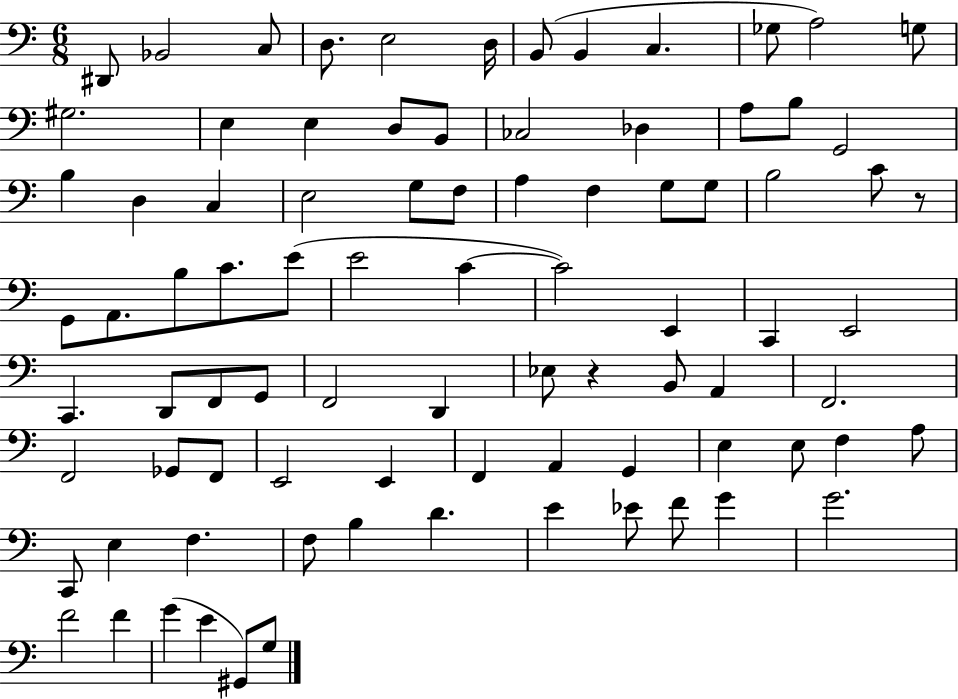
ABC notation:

X:1
T:
M:6/8
L:1/8
K:C clef=bass
^D,, _B,,4 C, | D,3/2 E,4 D,/2 | (B,, B,,2 C,3 | _G, A,4) =G, |
^G,6 | E,2 E,2 D, B,, | _C,4 _D,2 | A, B, G,,4 |
B,2 D,2 C,2 | E,4 G, F, | A,2 F,2 G, G, | B,4 C z |
G,, A,,3/2 B, C3/2 (E | E4 C2- | C4) E,,2 | C,,2 E,,4 |
C,,3 D,, F,, G,, | F,,4 D,,2 | _E, z2 B,, A,,2 | F,,6 |
F,,4 _G,, F,, | E,,4 E,,2 | F,,2 A,,2 G,,2 | E,2 E, F,2 A, |
C,, E,2 F,3 | F, B,2 D3 | E2 _E F G2 | G6 |
F4 F2 | (G2 E2 ^G,,) =G, |]